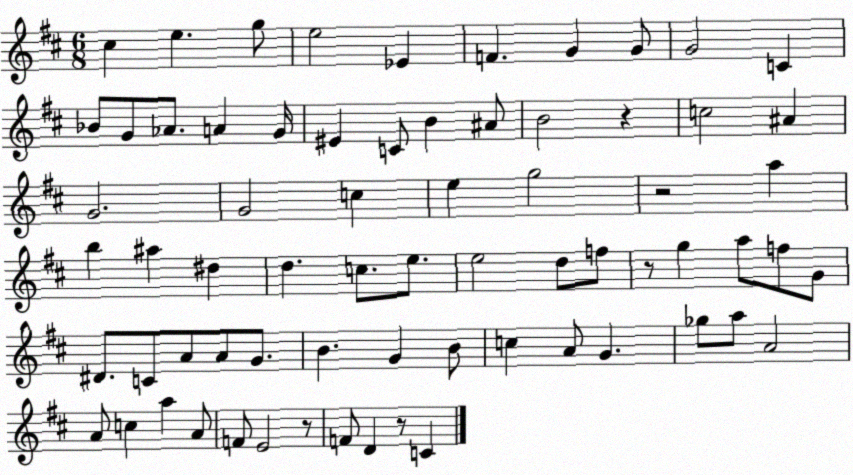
X:1
T:
M:6/8
L:1/8
K:D
c2 e3 g | e4 _E2 | =F3 G2 G | G4 =C2 |
_B G _A3/2 =A2 G/2 | ^E2 =C B2 ^A | B4 z2 | =c4 ^A2 |
G6 | G4 =c2 | e2 g4 | z4 a2 |
b2 ^a2 ^d2 | d3 =c3/2 e3/2 | e4 d =f | z g2 a =f G |
^D3/2 =C A A G3/2 | B3 G2 B | =c2 A G3 | _g a A4 |
A =c2 a2 A | =F E4 z | =F D2 z =C2 |]